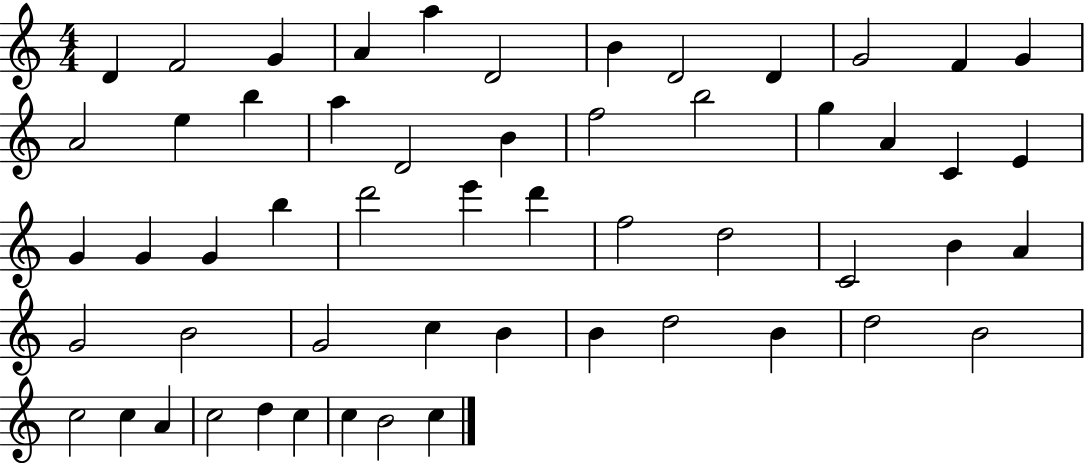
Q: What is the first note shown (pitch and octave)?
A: D4